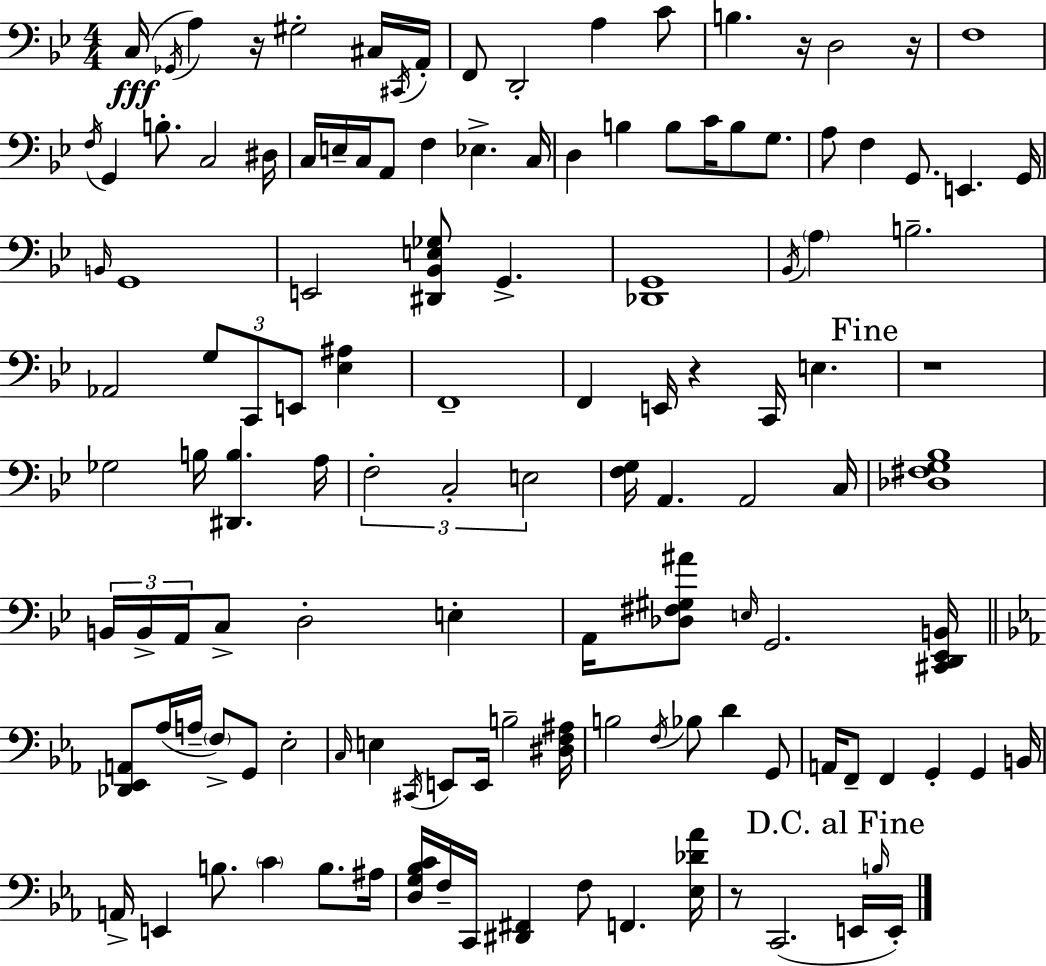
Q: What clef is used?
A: bass